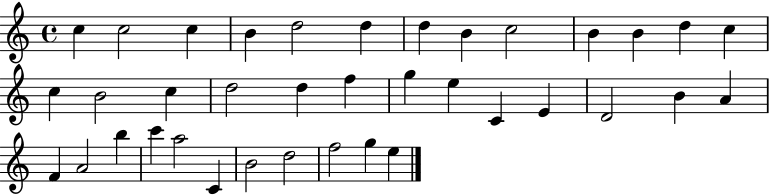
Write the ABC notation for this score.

X:1
T:
M:C
L:1/8
K:C
c2 c4 c2 | B2 d4 d2 | d2 B2 c4 | B2 B2 d2 c2 |
c2 B4 c2 | d4 d2 f2 | g2 e2 C2 E2 | D4 B2 A2 |
F2 A4 b2 | c'2 a4 C2 | B4 d4 | f4 g2 e2 |]